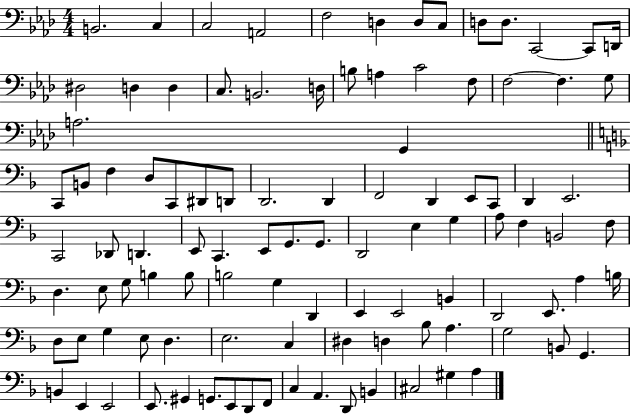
X:1
T:
M:4/4
L:1/8
K:Ab clef=bass
=B,,6 C,2 | C,4 =A,,4 | F,4 =D,2 =D, C, | =D, =D,3/2 C,,4- C,, =D,,/2 |
^D,4 =D,2 =D,2 | C,3/2 =B,,6 =D,/2 | =B, =A,2 C4 F, | F,4- F,3 G, |
=A,6 G,,2 ||
K:F clef=bass
C,, =B,, F,2 D, C,, ^D,, =D,, | D,,6 D,,2 | F,,4 D,,2 E,, C,, | D,,2 E,,6 |
C,,4 _D,, =D,,3 | E,, C,,3 E,, G,,3/2 G,,3/2 | D,,4 E,2 G,2 | A, F,2 =B,,4 F, |
D,3 E, G, =B,2 =B, | =B,4 G,2 D,,2 | E,,2 E,,4 =B,,2 | D,,4 E,,3/2 A,2 =B,/2 |
D, E, G,2 E, D,3 | E,6 C,2 | ^D,2 =D,2 B, A,3 | G,4 =B,, G,,3 |
=B,,2 E,,2 E,,4 | E,,3/2 ^G,,2 =G,,3/2 E,, D,, F,, | C,2 A,,3 D,, =B,,2 | ^C,4 ^G,2 A,2 |]